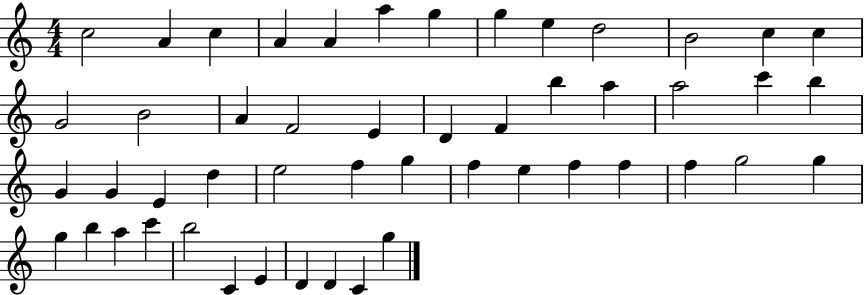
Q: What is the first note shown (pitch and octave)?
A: C5